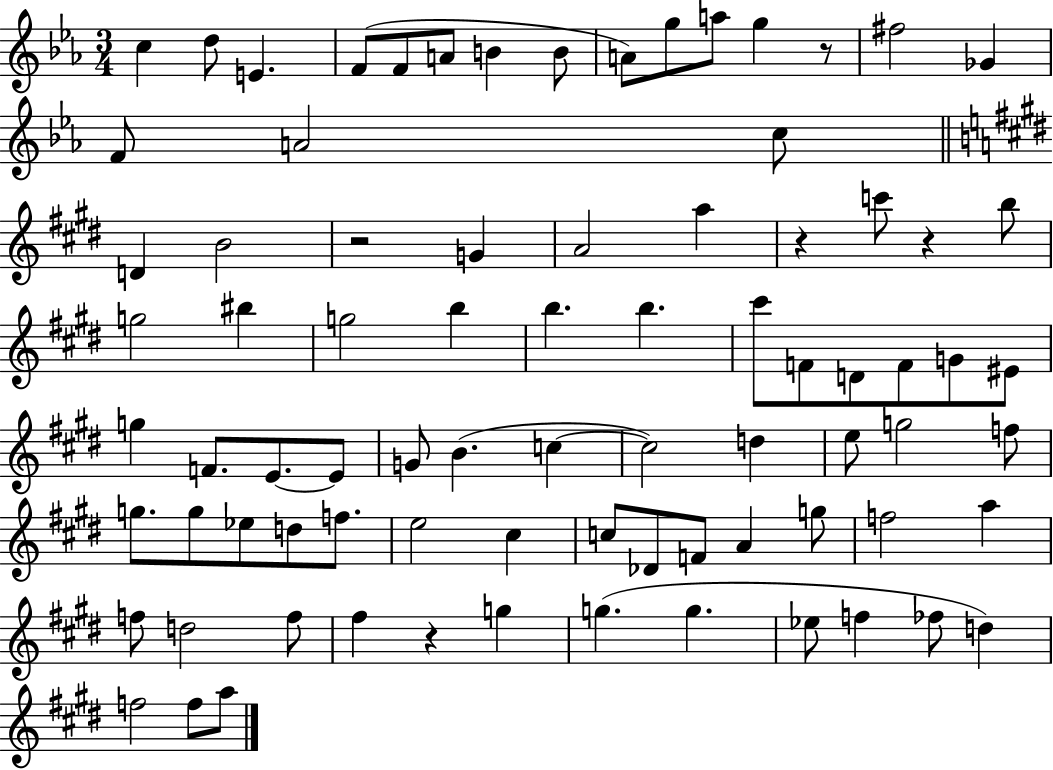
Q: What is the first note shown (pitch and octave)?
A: C5